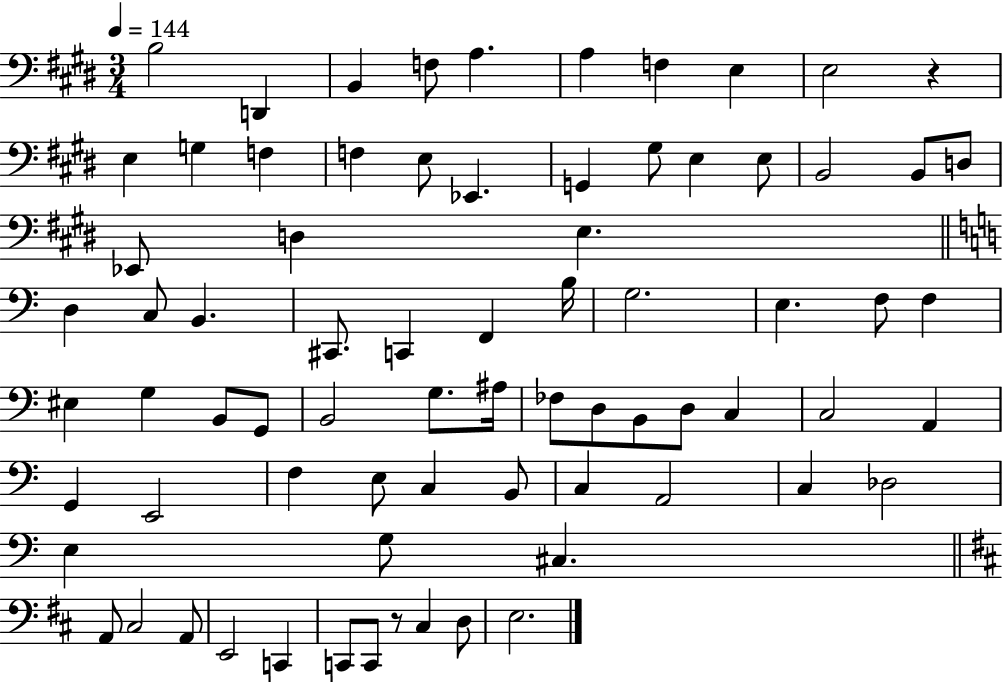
{
  \clef bass
  \numericTimeSignature
  \time 3/4
  \key e \major
  \tempo 4 = 144
  b2 d,4 | b,4 f8 a4. | a4 f4 e4 | e2 r4 | \break e4 g4 f4 | f4 e8 ees,4. | g,4 gis8 e4 e8 | b,2 b,8 d8 | \break ees,8 d4 e4. | \bar "||" \break \key c \major d4 c8 b,4. | cis,8. c,4 f,4 b16 | g2. | e4. f8 f4 | \break eis4 g4 b,8 g,8 | b,2 g8. ais16 | fes8 d8 b,8 d8 c4 | c2 a,4 | \break g,4 e,2 | f4 e8 c4 b,8 | c4 a,2 | c4 des2 | \break e4 g8 cis4. | \bar "||" \break \key d \major a,8 cis2 a,8 | e,2 c,4 | c,8 c,8 r8 cis4 d8 | e2. | \break \bar "|."
}